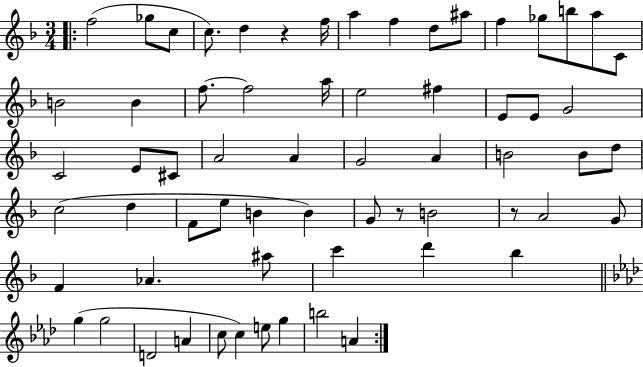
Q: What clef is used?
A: treble